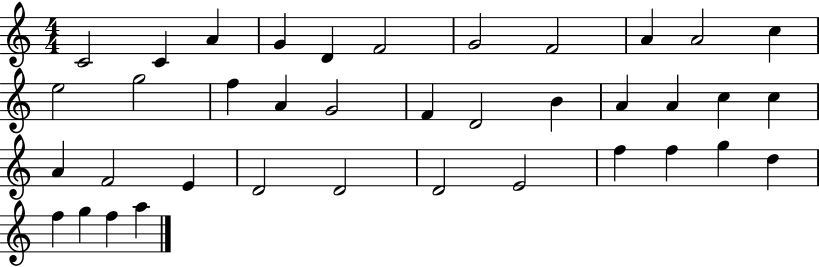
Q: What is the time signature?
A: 4/4